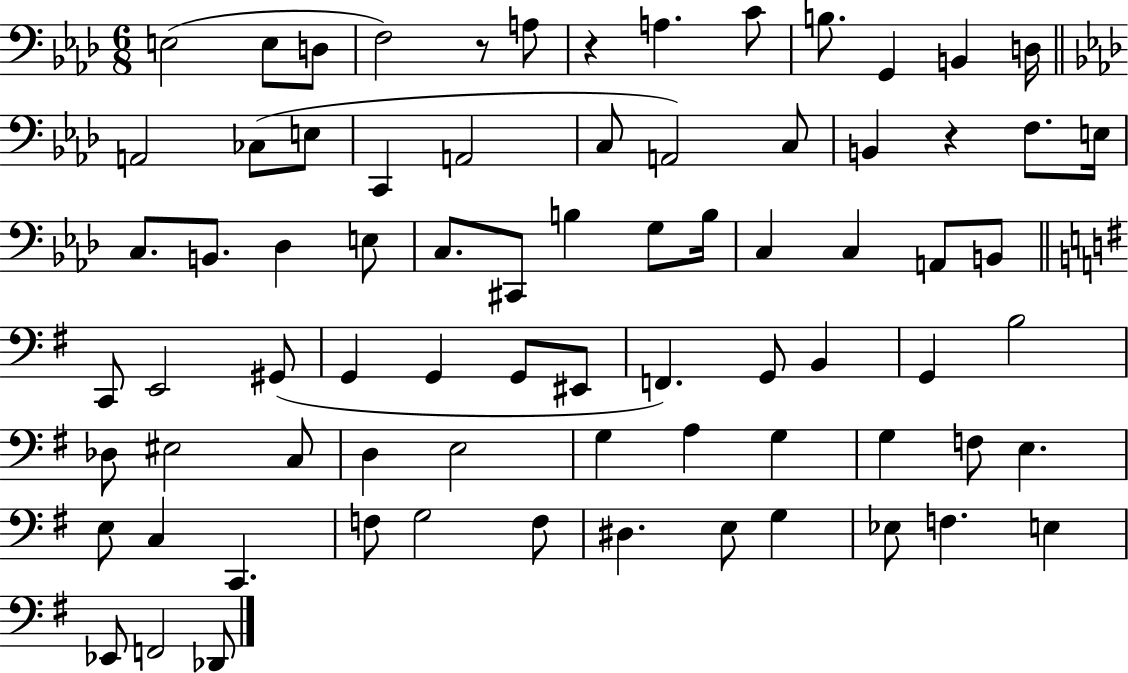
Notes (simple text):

E3/h E3/e D3/e F3/h R/e A3/e R/q A3/q. C4/e B3/e. G2/q B2/q D3/s A2/h Cb3/e E3/e C2/q A2/h C3/e A2/h C3/e B2/q R/q F3/e. E3/s C3/e. B2/e. Db3/q E3/e C3/e. C#2/e B3/q G3/e B3/s C3/q C3/q A2/e B2/e C2/e E2/h G#2/e G2/q G2/q G2/e E#2/e F2/q. G2/e B2/q G2/q B3/h Db3/e E#3/h C3/e D3/q E3/h G3/q A3/q G3/q G3/q F3/e E3/q. E3/e C3/q C2/q. F3/e G3/h F3/e D#3/q. E3/e G3/q Eb3/e F3/q. E3/q Eb2/e F2/h Db2/e